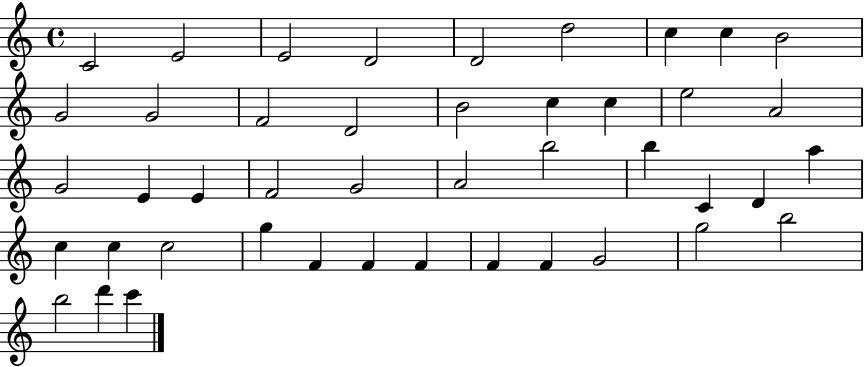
C4/h E4/h E4/h D4/h D4/h D5/h C5/q C5/q B4/h G4/h G4/h F4/h D4/h B4/h C5/q C5/q E5/h A4/h G4/h E4/q E4/q F4/h G4/h A4/h B5/h B5/q C4/q D4/q A5/q C5/q C5/q C5/h G5/q F4/q F4/q F4/q F4/q F4/q G4/h G5/h B5/h B5/h D6/q C6/q